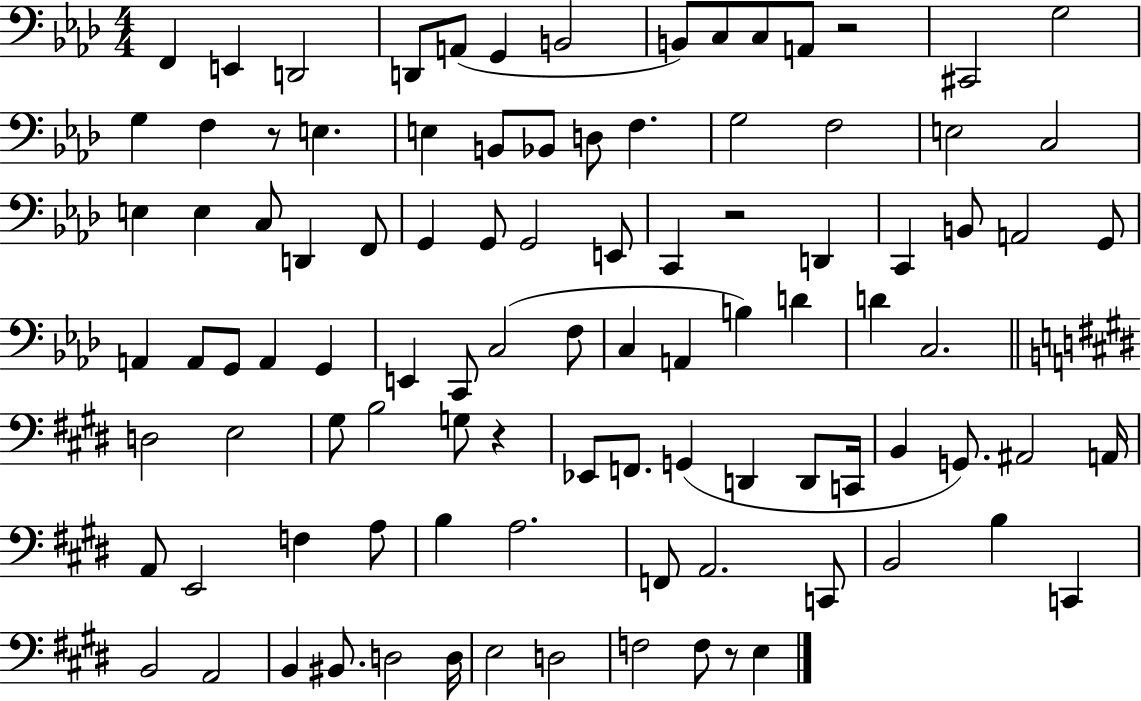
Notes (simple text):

F2/q E2/q D2/h D2/e A2/e G2/q B2/h B2/e C3/e C3/e A2/e R/h C#2/h G3/h G3/q F3/q R/e E3/q. E3/q B2/e Bb2/e D3/e F3/q. G3/h F3/h E3/h C3/h E3/q E3/q C3/e D2/q F2/e G2/q G2/e G2/h E2/e C2/q R/h D2/q C2/q B2/e A2/h G2/e A2/q A2/e G2/e A2/q G2/q E2/q C2/e C3/h F3/e C3/q A2/q B3/q D4/q D4/q C3/h. D3/h E3/h G#3/e B3/h G3/e R/q Eb2/e F2/e. G2/q D2/q D2/e C2/s B2/q G2/e. A#2/h A2/s A2/e E2/h F3/q A3/e B3/q A3/h. F2/e A2/h. C2/e B2/h B3/q C2/q B2/h A2/h B2/q B#2/e. D3/h D3/s E3/h D3/h F3/h F3/e R/e E3/q